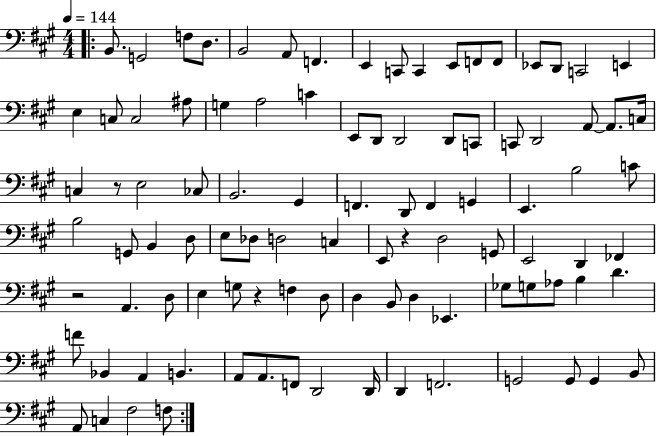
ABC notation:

X:1
T:
M:4/4
L:1/8
Q:1/4=144
K:A clef=bass
|: B,,3/2 =G,,4 =F, D,3/2 | B,,4 A,, =F,,3 | E,,2 =C,, =C,,2 E,, =F,, =F,, | _E,, D,, =C,,4 =E,,2 |
E,2 =C, =C,4 ^A, | =G,2 A,4 =C2 | E,, D,, D,,4 D,, =C,, | =C,, D,,4 A,,- A,,3/2 =C,/2 |
=C,2 z E,4 _C, | B,,6 G,,2 | =F,,3 D,, =F,,2 =G,,2 | E,,3 B,4 =C |
B,4 =G,, B,,2 D, | E, _D, =D,4 =C,2 | E,, z2 D,4 =G,, | E,,4 D,,2 _F,,2 |
z4 A,,3 D, | E,2 =G, z2 =F,2 D, | D,2 B,, D,2 _E,,3 | _G, =G, _A, B,2 D3 |
=F _B,,2 A,,2 =B,,3 | A,, A,,3/2 =F,, D,,4 D,,/2 | D,,2 =F,,6 | =G,,4 =G,, =G,,2 B,, |
A,, =C,2 F,4 =F, :|